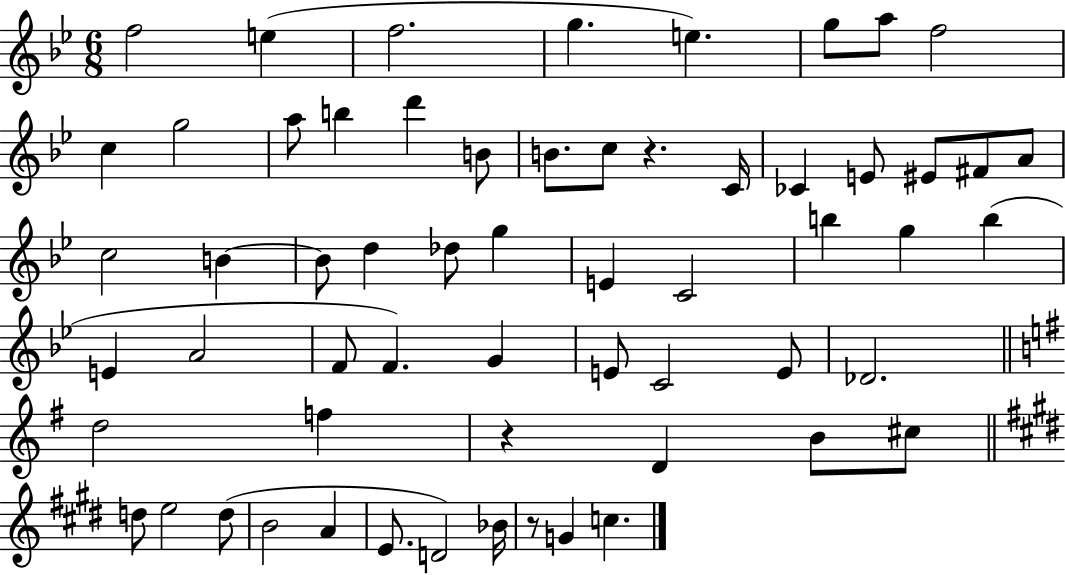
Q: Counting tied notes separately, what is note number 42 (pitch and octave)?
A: Db4